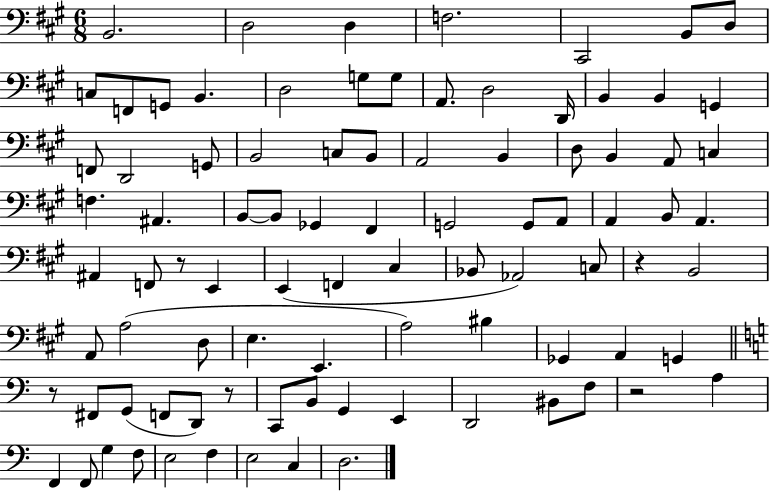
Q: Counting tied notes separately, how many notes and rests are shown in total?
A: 90